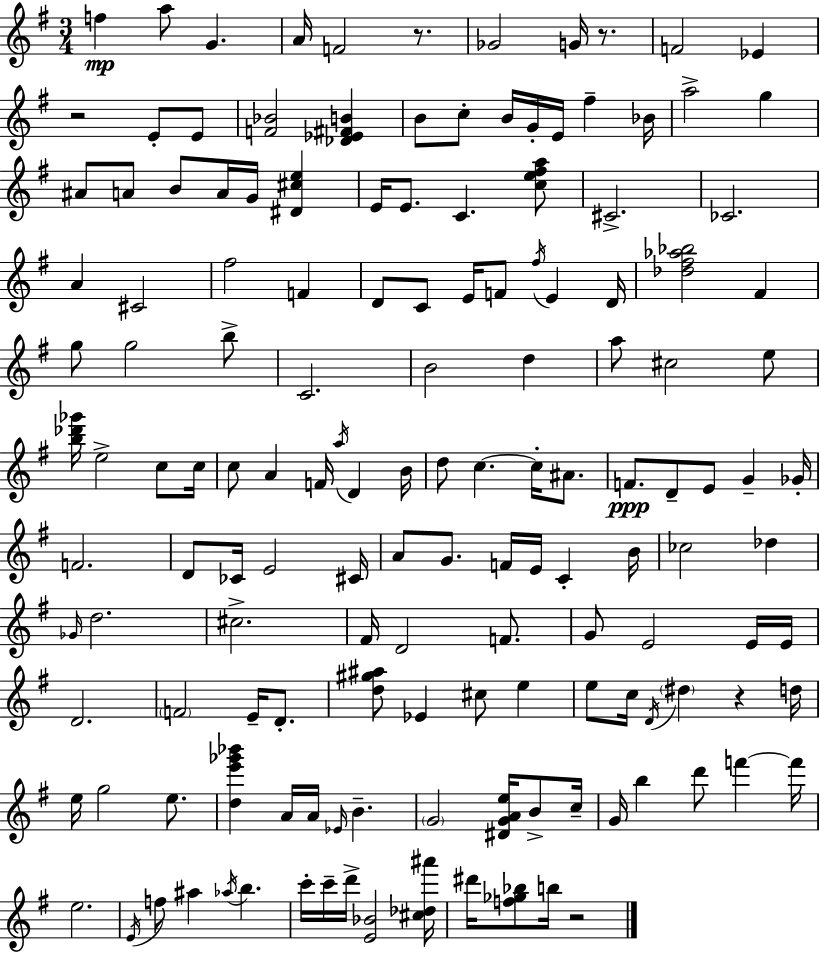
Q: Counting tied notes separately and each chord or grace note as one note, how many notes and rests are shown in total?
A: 147